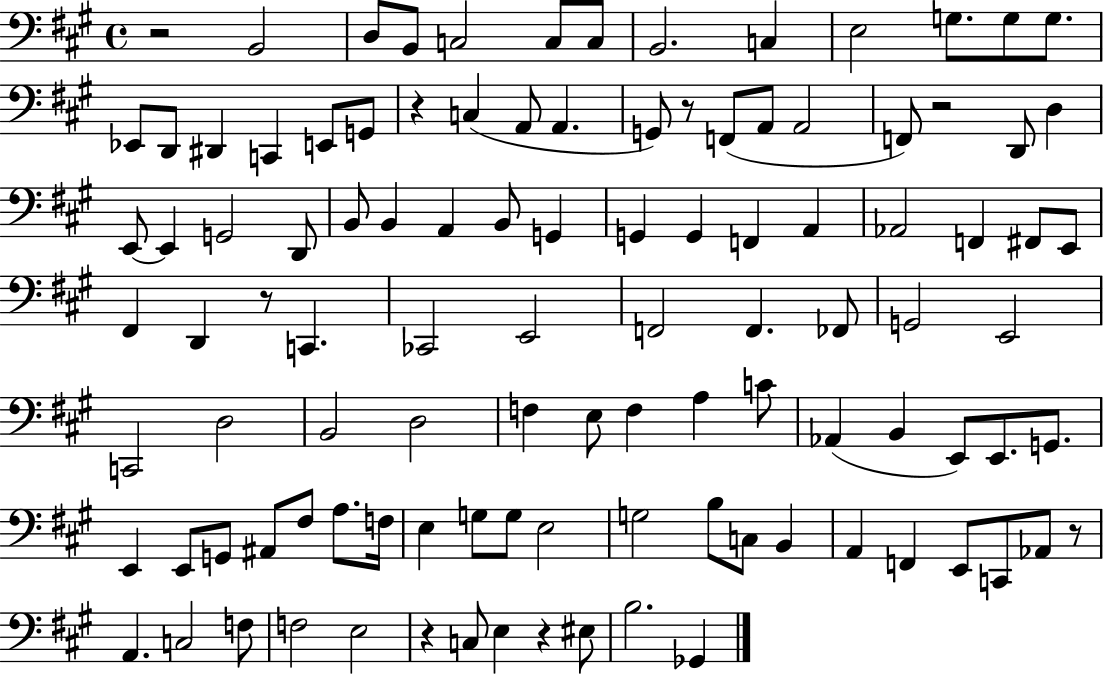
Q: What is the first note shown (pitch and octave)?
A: B2